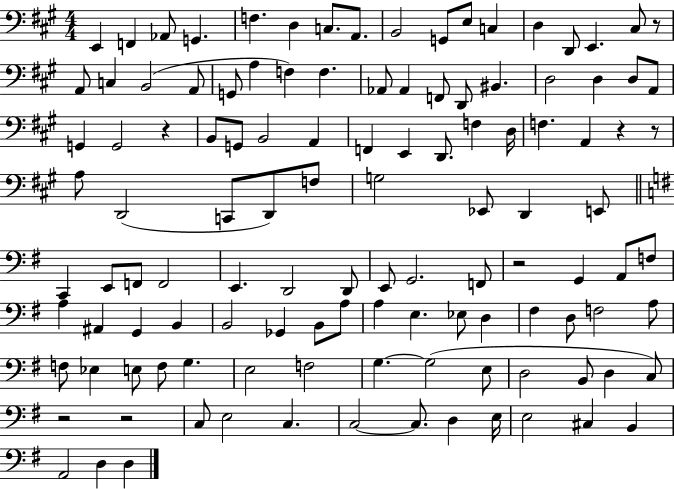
{
  \clef bass
  \numericTimeSignature
  \time 4/4
  \key a \major
  e,4 f,4 aes,8 g,4. | f4. d4 c8. a,8. | b,2 g,8 e8 c4 | d4 d,8 e,4. cis8 r8 | \break a,8 c4 b,2( a,8 | g,8 a4 f4) f4. | aes,8 aes,4 f,8 d,8 bis,4. | d2 d4 d8 a,8 | \break g,4 g,2 r4 | b,8 g,8 b,2 a,4 | f,4 e,4 d,8. f4 d16 | f4. a,4 r4 r8 | \break a8 d,2( c,8 d,8) f8 | g2 ees,8 d,4 e,8 | \bar "||" \break \key g \major c,4 e,8 f,8 f,2 | e,4. d,2 d,8 | e,8 g,2. f,8 | r2 g,4 a,8 f8 | \break a4 ais,4 g,4 b,4 | b,2 ges,4 b,8 a8 | a4 e4. ees8 d4 | fis4 d8 f2 a8 | \break f8 ees4 e8 f8 g4. | e2 f2 | g4.~ g2( e8 | d2 b,8 d4 c8) | \break r2 r2 | c8 e2 c4. | c2~ c8. d4 e16 | e2 cis4 b,4 | \break a,2 d4 d4 | \bar "|."
}